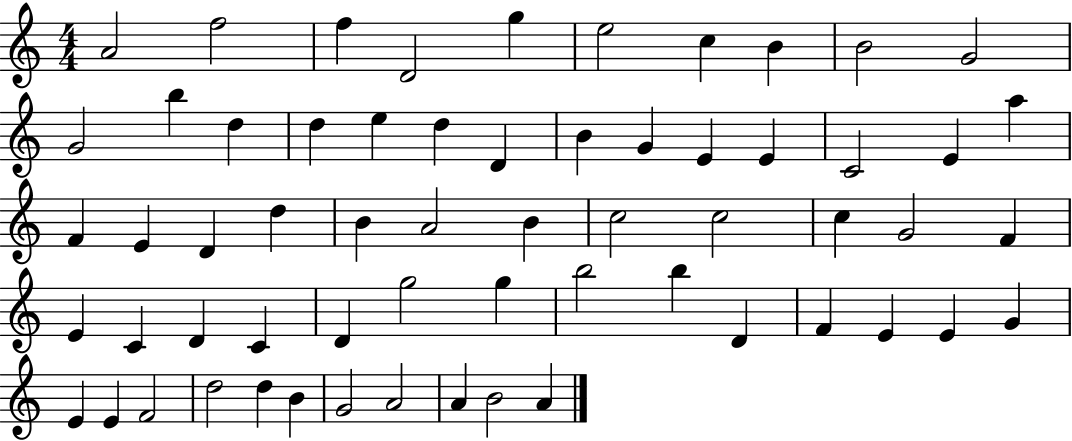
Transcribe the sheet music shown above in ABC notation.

X:1
T:
M:4/4
L:1/8
K:C
A4 f4 | f2 D4 g2 | e4 c2 B2 | B4 G4 |
G4 b2 d2 | d2 e2 d2 D2 | B2 G2 E2 E2 | C4 E2 a2 |
F2 E2 D2 d2 | B2 A4 B2 | c4 c4 | c2 G4 F2 |
E2 C2 D2 C2 | D2 g4 g2 | b4 b2 D2 | F2 E2 E2 G2 |
E2 E2 F4 | d4 d2 B2 | G4 A4 | A2 B4 A2 |]